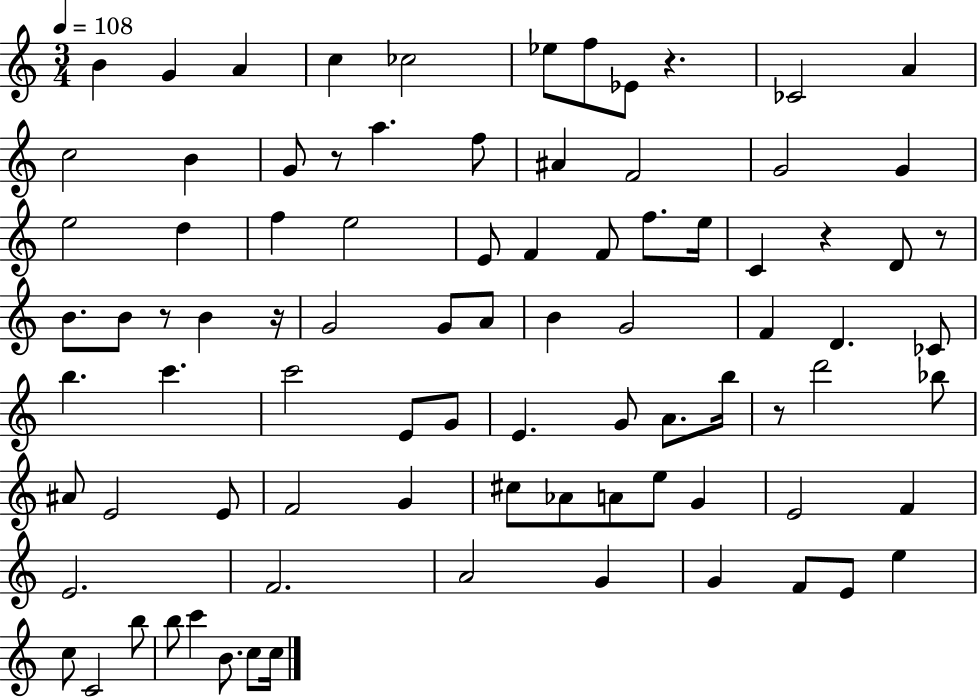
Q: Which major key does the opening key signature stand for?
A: C major